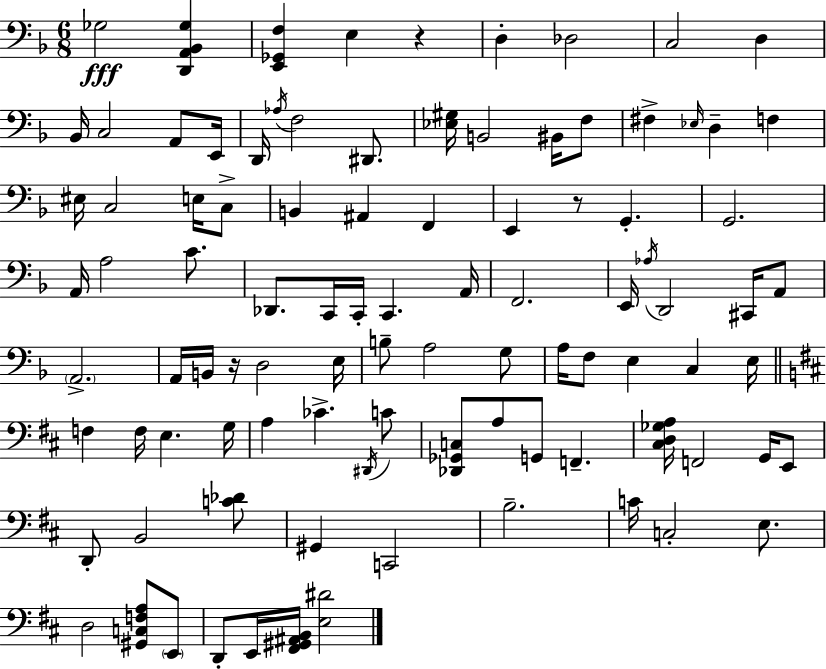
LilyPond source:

{
  \clef bass
  \numericTimeSignature
  \time 6/8
  \key d \minor
  ges2\fff <d, a, bes, ges>4 | <e, ges, f>4 e4 r4 | d4-. des2 | c2 d4 | \break bes,16 c2 a,8 e,16 | d,16 \acciaccatura { aes16 } f2 dis,8. | <ees gis>16 b,2 bis,16 f8 | fis4-> \grace { ees16 } d4-- f4 | \break eis16 c2 e16 c8-> | b,4 ais,4 f,4 | e,4 r8 g,4.-. | g,2. | \break a,16 a2 c'8. | des,8. c,16 c,16-. c,4. a,16 | f,2. | e,16 \acciaccatura { aes16 } d,2 cis,16 a,8 | \break \parenthesize a,2.-> | a,16 b,16 r16 d2 e16 | b8-- a2 g8 | a16 f8 e4 c4 e16 | \break \bar "||" \break \key b \minor f4 f16 e4. g16 | a4 ces'4.-> \acciaccatura { dis,16 } c'8 | <des, ges, c>8 a8 g,8 f,4.-- | <cis d ges a>16 f,2 g,16 e,8 | \break d,8-. b,2 <c' des'>8 | gis,4 c,2 | b2.-- | c'16 c2-. e8. | \break d2 <gis, c f a>8 \parenthesize e,8 | d,8-. e,16 <fis, gis, ais, b,>16 <e dis'>2 | \bar "|."
}